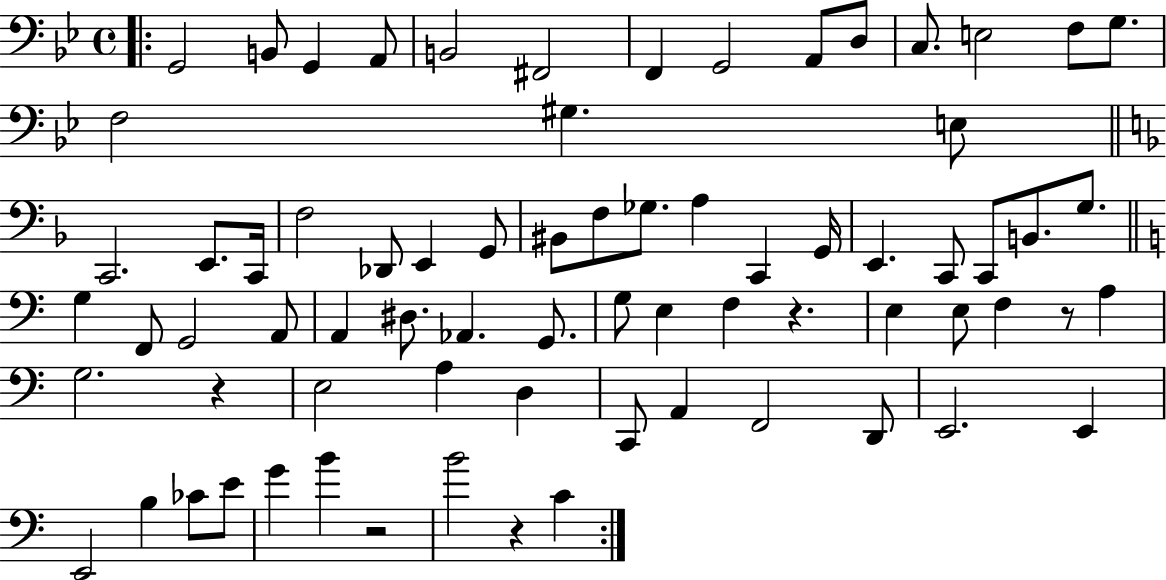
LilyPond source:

{
  \clef bass
  \time 4/4
  \defaultTimeSignature
  \key bes \major
  \repeat volta 2 { \bar ".|:" g,2 b,8 g,4 a,8 | b,2 fis,2 | f,4 g,2 a,8 d8 | c8. e2 f8 g8. | \break f2 gis4. e8 | \bar "||" \break \key d \minor c,2. e,8. c,16 | f2 des,8 e,4 g,8 | bis,8 f8 ges8. a4 c,4 g,16 | e,4. c,8 c,8 b,8. g8. | \break \bar "||" \break \key a \minor g4 f,8 g,2 a,8 | a,4 dis8. aes,4. g,8. | g8 e4 f4 r4. | e4 e8 f4 r8 a4 | \break g2. r4 | e2 a4 d4 | c,8 a,4 f,2 d,8 | e,2. e,4 | \break e,2 b4 ces'8 e'8 | g'4 b'4 r2 | b'2 r4 c'4 | }
}